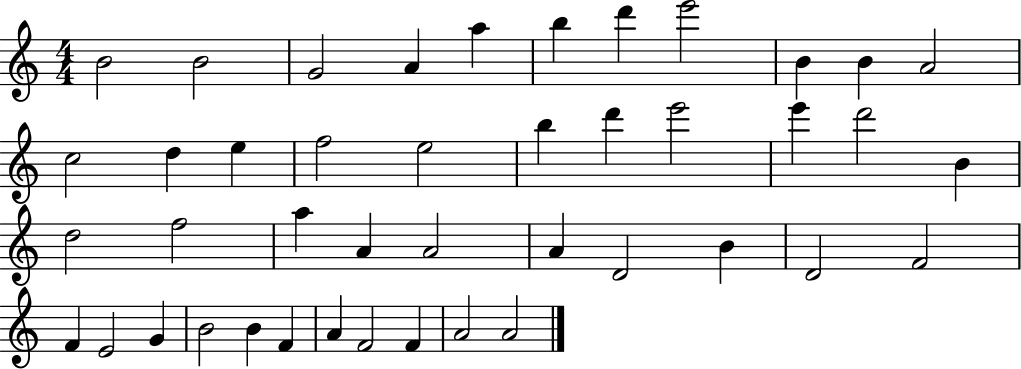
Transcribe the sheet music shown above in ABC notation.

X:1
T:
M:4/4
L:1/8
K:C
B4 B4 | G4 A2 a2 | b2 d'2 e'4 | B2 B2 A4 |
c4 d2 e2 | f4 e4 | b2 d'2 e'4 | e'2 d'4 B2 |
d4 f4 | a2 A2 A4 | A2 D4 B2 | D4 F4 |
F2 E4 G2 | B4 B2 F2 | A2 F4 F2 | A4 A4 |]